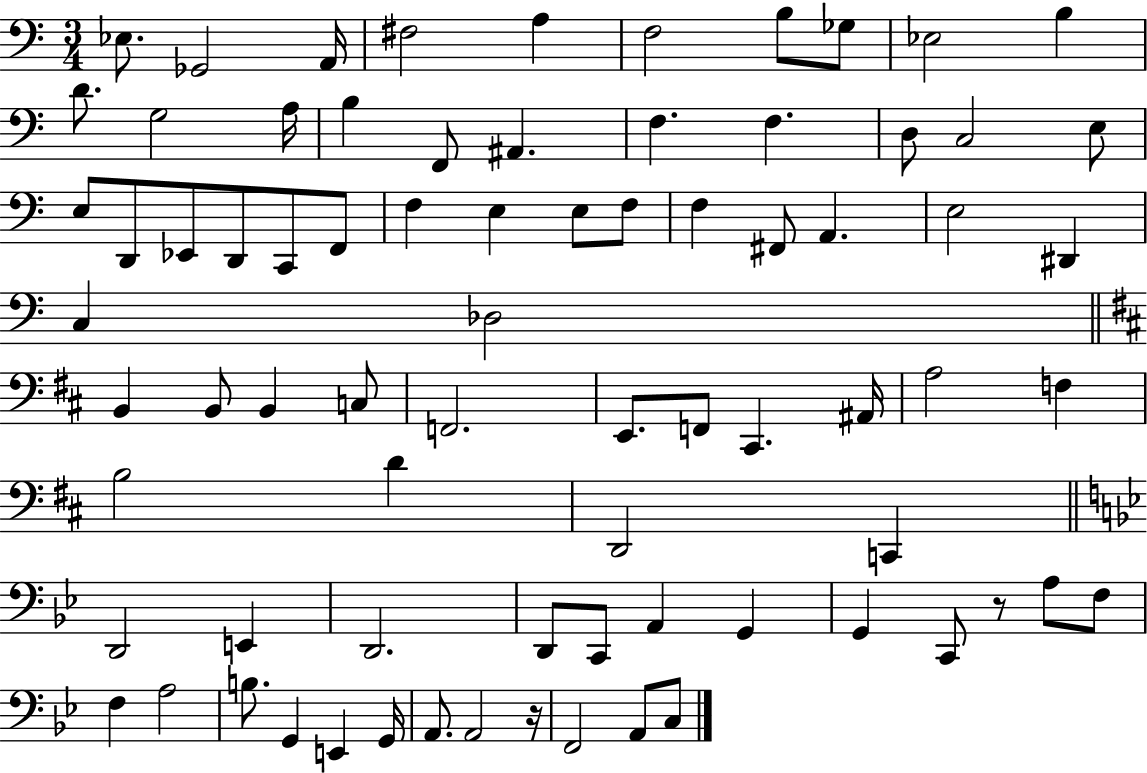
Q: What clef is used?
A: bass